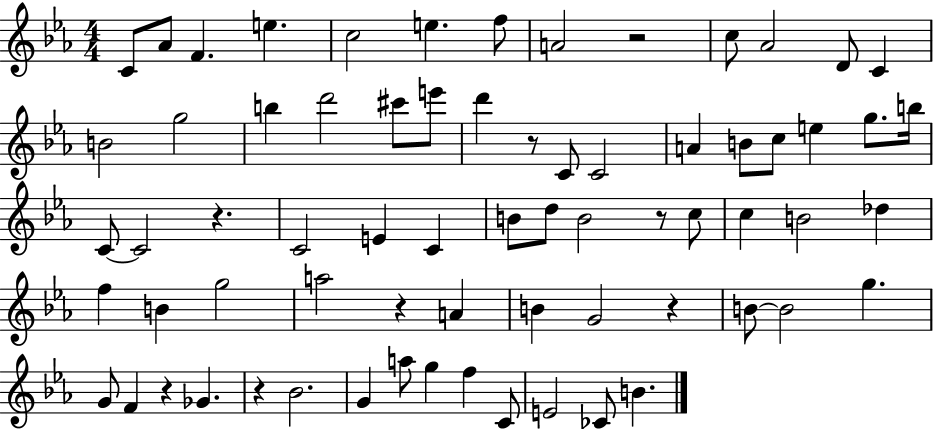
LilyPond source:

{
  \clef treble
  \numericTimeSignature
  \time 4/4
  \key ees \major
  c'8 aes'8 f'4. e''4. | c''2 e''4. f''8 | a'2 r2 | c''8 aes'2 d'8 c'4 | \break b'2 g''2 | b''4 d'''2 cis'''8 e'''8 | d'''4 r8 c'8 c'2 | a'4 b'8 c''8 e''4 g''8. b''16 | \break c'8~ c'2 r4. | c'2 e'4 c'4 | b'8 d''8 b'2 r8 c''8 | c''4 b'2 des''4 | \break f''4 b'4 g''2 | a''2 r4 a'4 | b'4 g'2 r4 | b'8~ b'2 g''4. | \break g'8 f'4 r4 ges'4. | r4 bes'2. | g'4 a''8 g''4 f''4 c'8 | e'2 ces'8 b'4. | \break \bar "|."
}